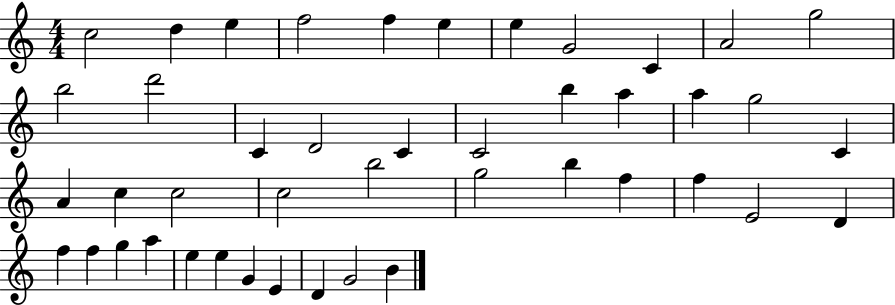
{
  \clef treble
  \numericTimeSignature
  \time 4/4
  \key c \major
  c''2 d''4 e''4 | f''2 f''4 e''4 | e''4 g'2 c'4 | a'2 g''2 | \break b''2 d'''2 | c'4 d'2 c'4 | c'2 b''4 a''4 | a''4 g''2 c'4 | \break a'4 c''4 c''2 | c''2 b''2 | g''2 b''4 f''4 | f''4 e'2 d'4 | \break f''4 f''4 g''4 a''4 | e''4 e''4 g'4 e'4 | d'4 g'2 b'4 | \bar "|."
}